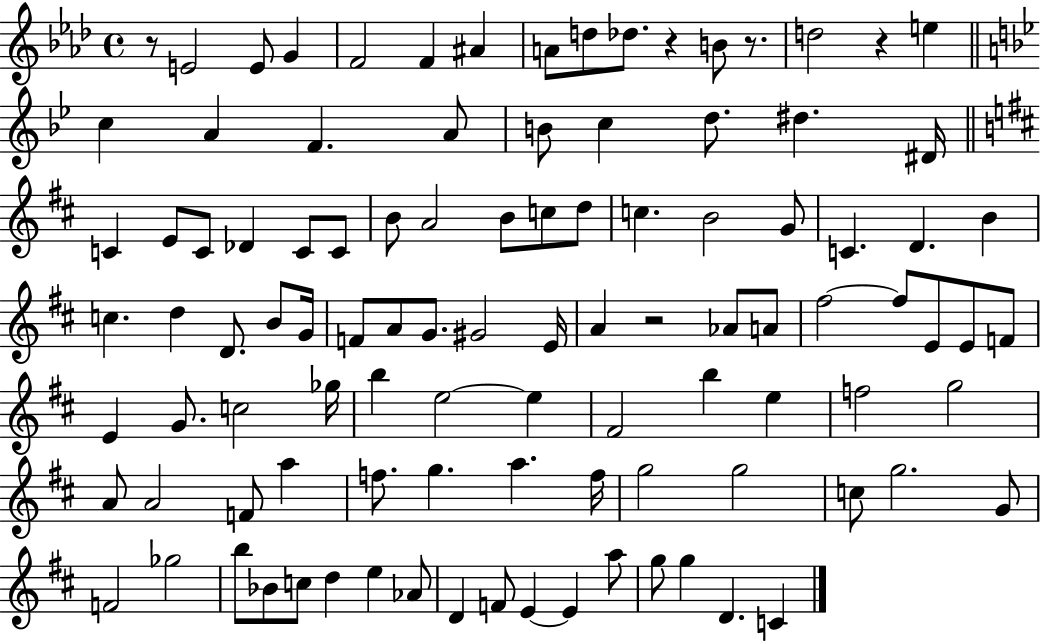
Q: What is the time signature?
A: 4/4